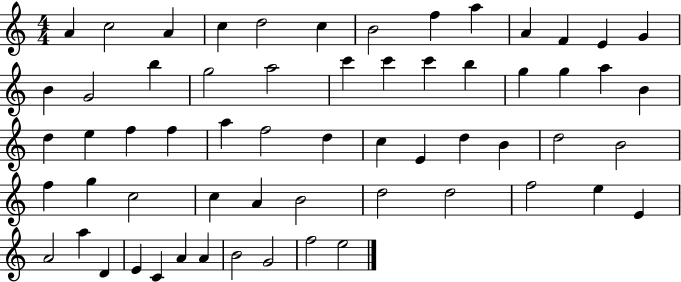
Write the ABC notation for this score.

X:1
T:
M:4/4
L:1/8
K:C
A2 c4 A2 | c2 d4 c2 | B4 f2 a2 | A2 F2 E2 G2 |
B2 G4 b2 | g4 a4 | c'2 c'2 c'2 b2 | g2 g2 a2 B2 |
d2 e2 f2 f2 | a2 f4 d2 | c2 E2 d2 B2 | d4 B4 |
f2 g2 c4 | c2 A2 B4 | d4 d4 | f4 e2 E2 |
A4 a2 D2 | E2 C2 A2 A2 | B4 G4 | f4 e4 |]